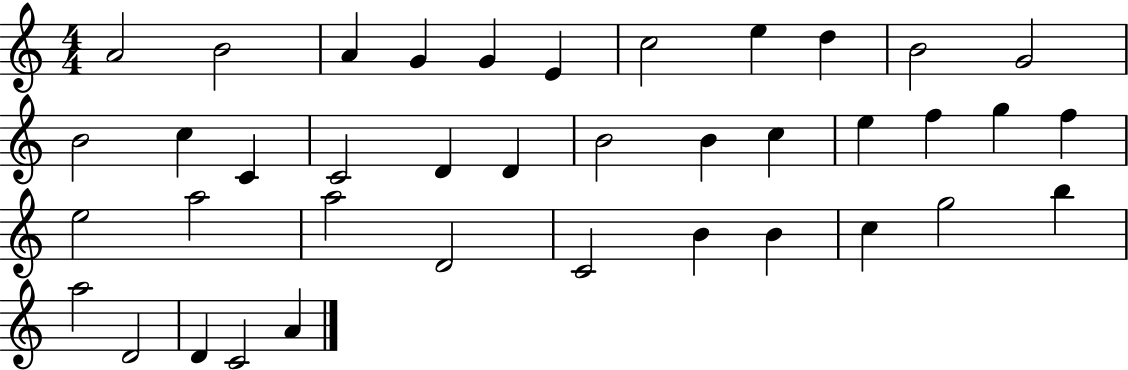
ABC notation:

X:1
T:
M:4/4
L:1/8
K:C
A4 B4 | A2 G2 G2 E2 | c4 e2 d2 | B4 G4 |
B4 c2 C2 | C4 D2 D2 | B4 B2 c2 | e2 f2 g2 f2 |
e4 a4 | a4 D4 | C4 B2 B2 | c2 g4 b2 |
a4 D4 | D2 C4 A2 |]